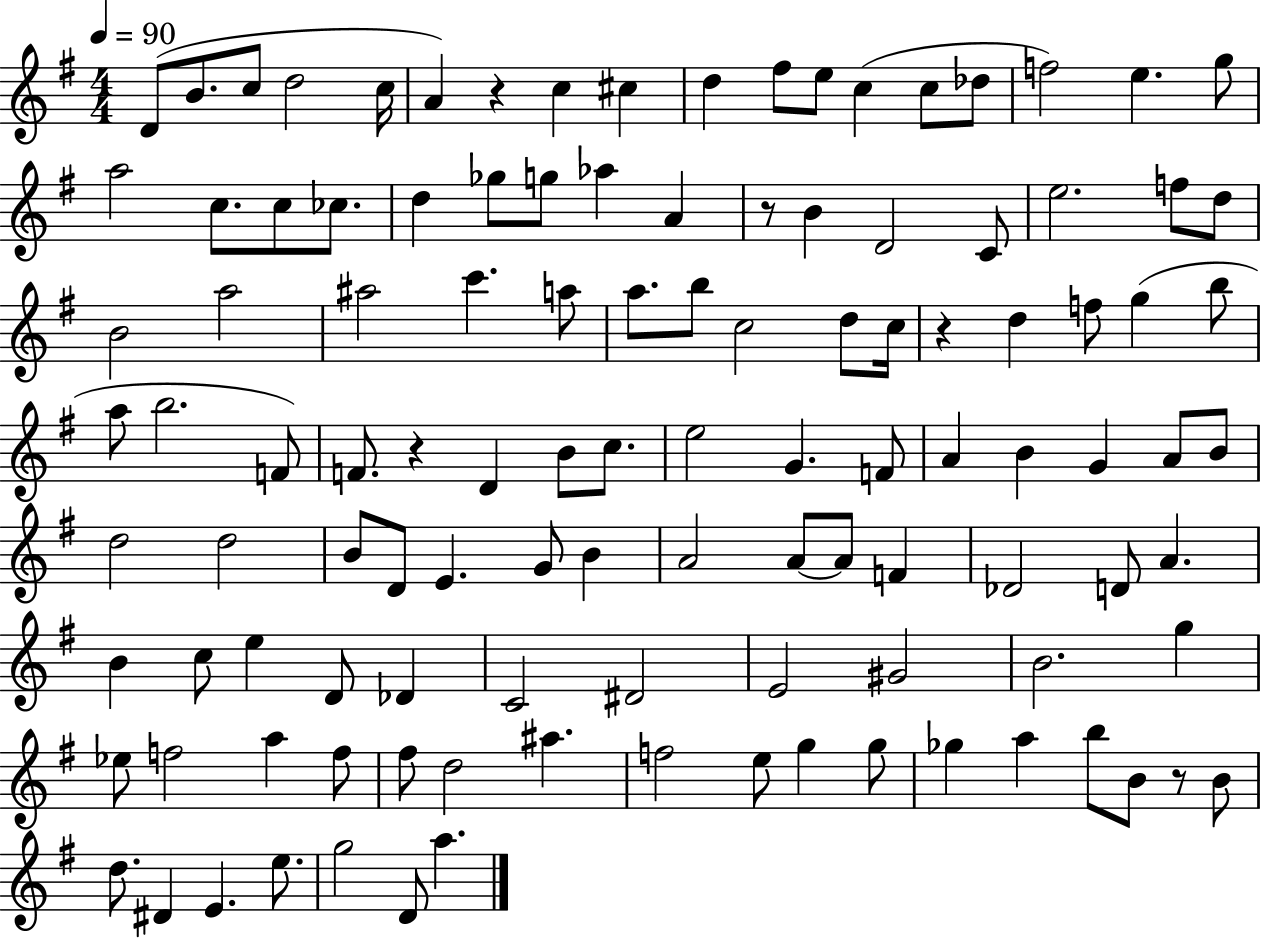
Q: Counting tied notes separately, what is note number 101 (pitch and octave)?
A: B4